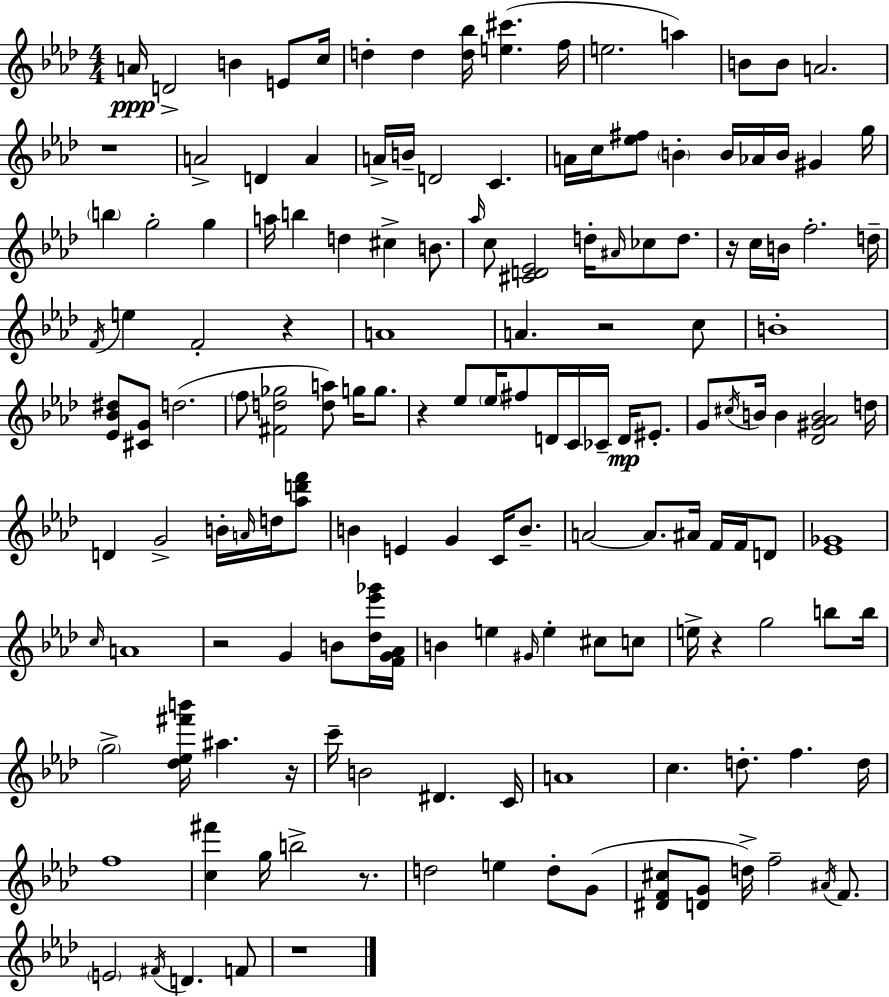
{
  \clef treble
  \numericTimeSignature
  \time 4/4
  \key f \minor
  a'16\ppp d'2-> b'4 e'8 c''16 | d''4-. d''4 <d'' bes''>16 <e'' cis'''>4.( f''16 | e''2. a''4) | b'8 b'8 a'2. | \break r1 | a'2-> d'4 a'4 | a'16-> b'16-- d'2 c'4. | a'16 c''16 <ees'' fis''>8 \parenthesize b'4-. b'16 aes'16 b'16 gis'4 g''16 | \break \parenthesize b''4 g''2-. g''4 | a''16 b''4 d''4 cis''4-> b'8. | \grace { aes''16 } c''8 <cis' d' ees'>2 d''16-. \grace { ais'16 } ces''8 d''8. | r16 c''16 b'16 f''2.-. d''16-- | \break \acciaccatura { f'16 } e''4 f'2-. r4 | a'1 | a'4. r2 c''8 | b'1-. | \break <ees' bes' dis''>8 <cis' g'>8 d''2.( | \parenthesize f''8 <fis' d'' ges''>2 <d'' a''>8) g''16 g''8. | r4 ees''8 \parenthesize ees''16 fis''8 d'16 c'16 ces'16-- d'16\mp eis'8.-. | g'8 \acciaccatura { cis''16 } b'16 b'4 <des' gis' aes' b'>2 d''16 | \break d'4 g'2-> b'16-. \grace { a'16 } d''16 <aes'' d''' f'''>8 | b'4 e'4 g'4 c'16 b'8.-- | a'2~ a'8. ais'16 f'16 f'16 d'8 | <ees' ges'>1 | \break \grace { c''16 } a'1 | r2 g'4 b'8 <des'' ees''' ges'''>16 <f' g' aes'>16 | b'4 e''4 \grace { gis'16 } e''4-. cis''8 c''8 | e''16-> r4 g''2 b''8 b''16 | \break \parenthesize g''2-> <des'' ees'' fis''' b'''>16 ais''4. r16 | c'''16-- b'2 dis'4. c'16 | a'1 | c''4. d''8.-. f''4. d''16 | \break f''1 | <c'' fis'''>4 g''16 b''2-> r8. | d''2 e''4 d''8-. g'8( | <dis' f' cis''>8 <d' g'>8 d''16->) f''2-- \acciaccatura { ais'16 } f'8. | \break \parenthesize e'2 \acciaccatura { fis'16 } d'4. f'8 | r1 | \bar "|."
}